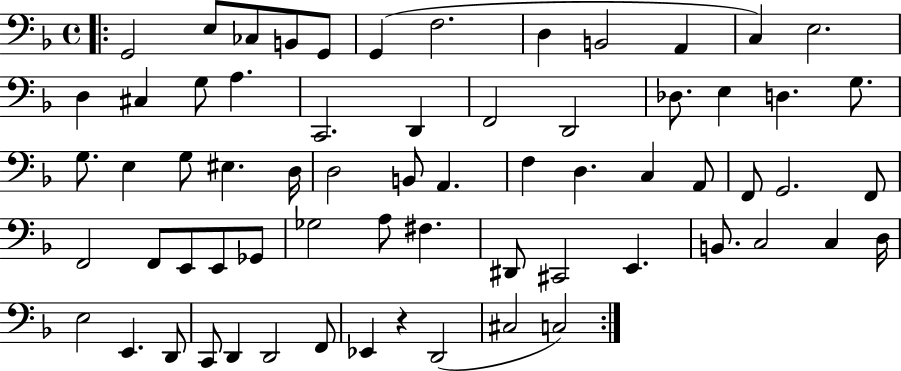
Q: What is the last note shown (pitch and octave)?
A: C3